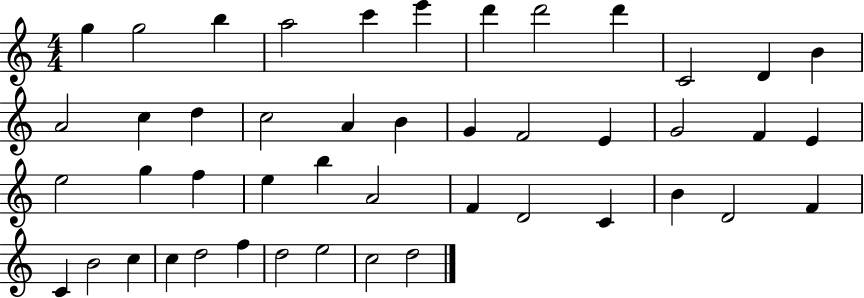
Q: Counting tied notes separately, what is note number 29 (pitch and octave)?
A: B5